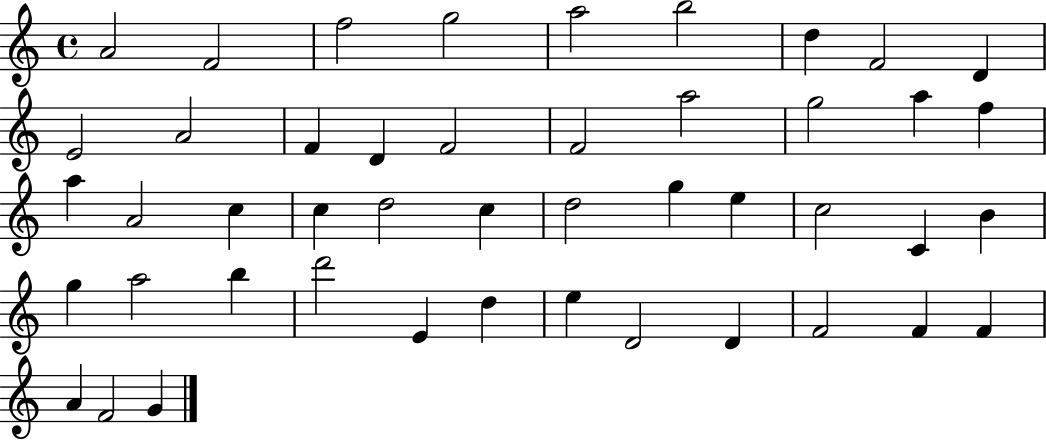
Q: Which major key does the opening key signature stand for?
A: C major